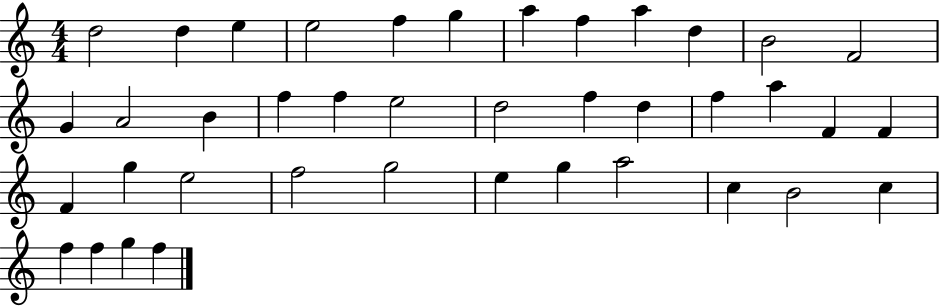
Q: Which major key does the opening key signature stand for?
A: C major